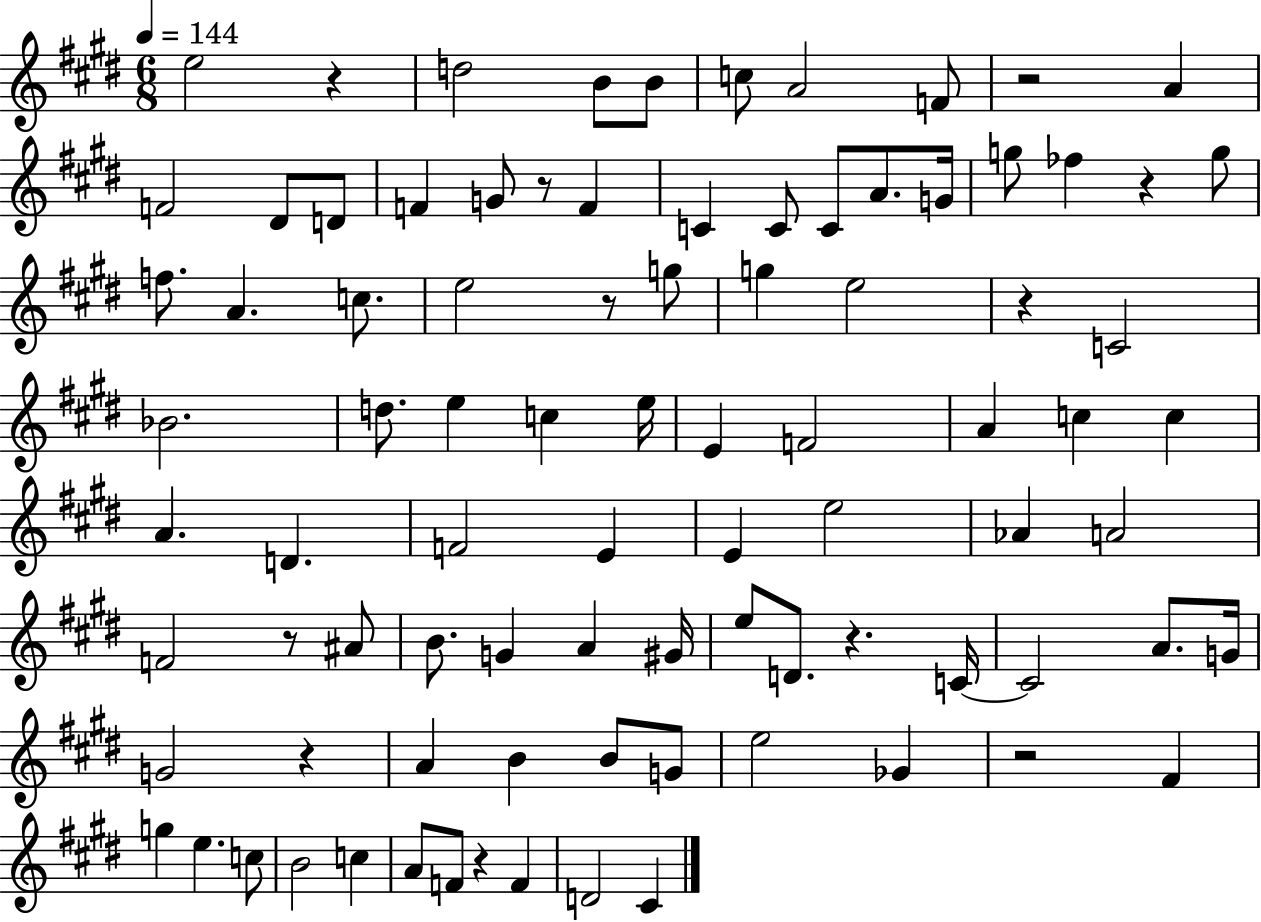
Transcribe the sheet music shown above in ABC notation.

X:1
T:
M:6/8
L:1/8
Q:1/4=144
K:E
e4 z2 | =d4 B B | =c A4 =F | z4 A2 |
=F4 D =D | =F2 =G z =F2 | =C2 =C =C A3/2 =G/2 | =g _f2 z2 =g |
=f3/2 A3 =c3/2 | e4 z =g | =g2 e4 | z2 =C4 |
_B6 | =d3/2 e2 =c2 e/2 | E2 =F4 | A2 =c2 =c2 |
A3 =D3 | =F4 E2 | E2 e4 | _A2 =A4 |
=F4 z ^A | B3/2 =G2 A2 ^G/2 | e =D3/2 z3 =C/2- | =C4 A3/2 =G/2 |
=G4 z2 | A2 B2 B =G | e4 _G2 | z4 F2 |
=g2 e3 =c | B4 =c2 | A =F z2 =F2 | =D4 C2 |]